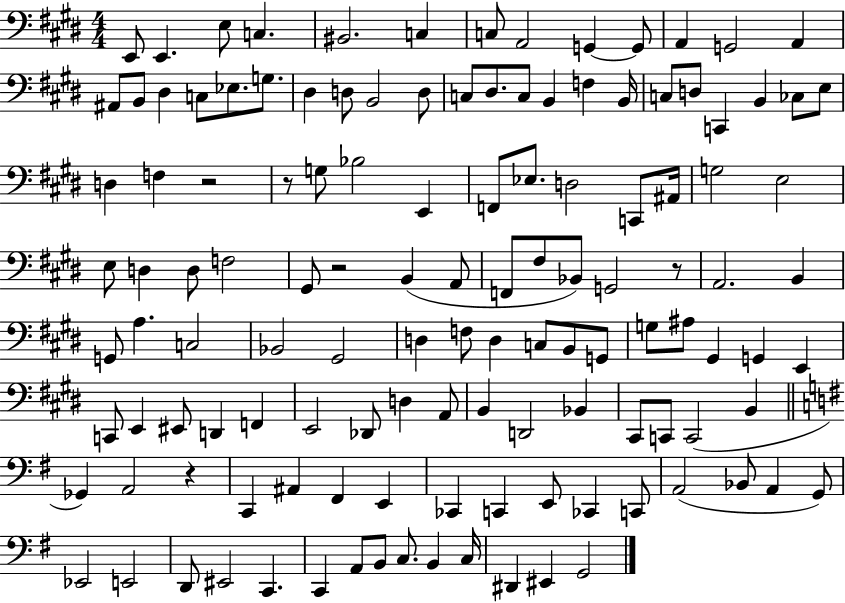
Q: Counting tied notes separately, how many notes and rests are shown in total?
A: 126